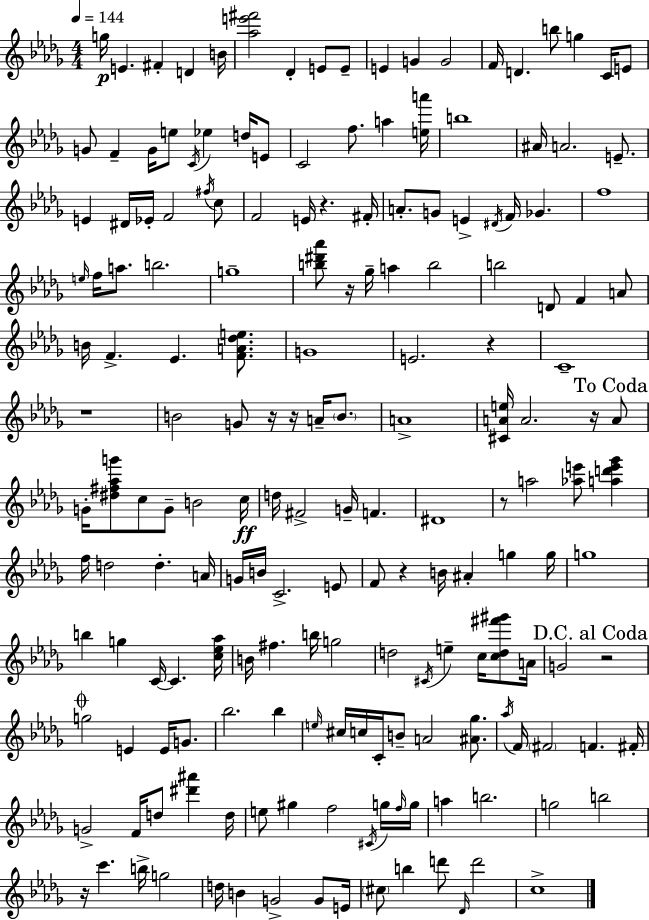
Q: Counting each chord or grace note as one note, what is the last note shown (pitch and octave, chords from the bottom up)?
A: C5